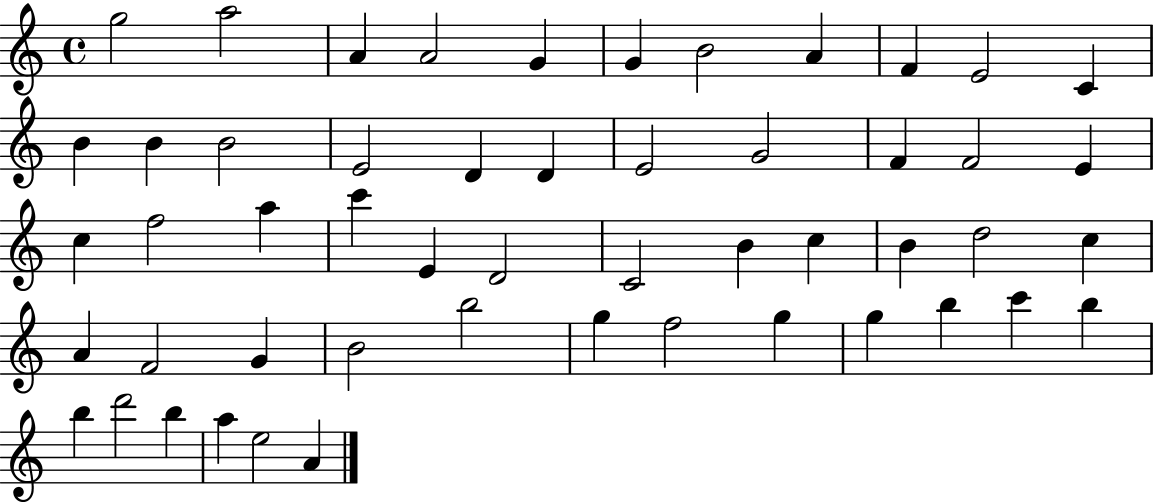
{
  \clef treble
  \time 4/4
  \defaultTimeSignature
  \key c \major
  g''2 a''2 | a'4 a'2 g'4 | g'4 b'2 a'4 | f'4 e'2 c'4 | \break b'4 b'4 b'2 | e'2 d'4 d'4 | e'2 g'2 | f'4 f'2 e'4 | \break c''4 f''2 a''4 | c'''4 e'4 d'2 | c'2 b'4 c''4 | b'4 d''2 c''4 | \break a'4 f'2 g'4 | b'2 b''2 | g''4 f''2 g''4 | g''4 b''4 c'''4 b''4 | \break b''4 d'''2 b''4 | a''4 e''2 a'4 | \bar "|."
}